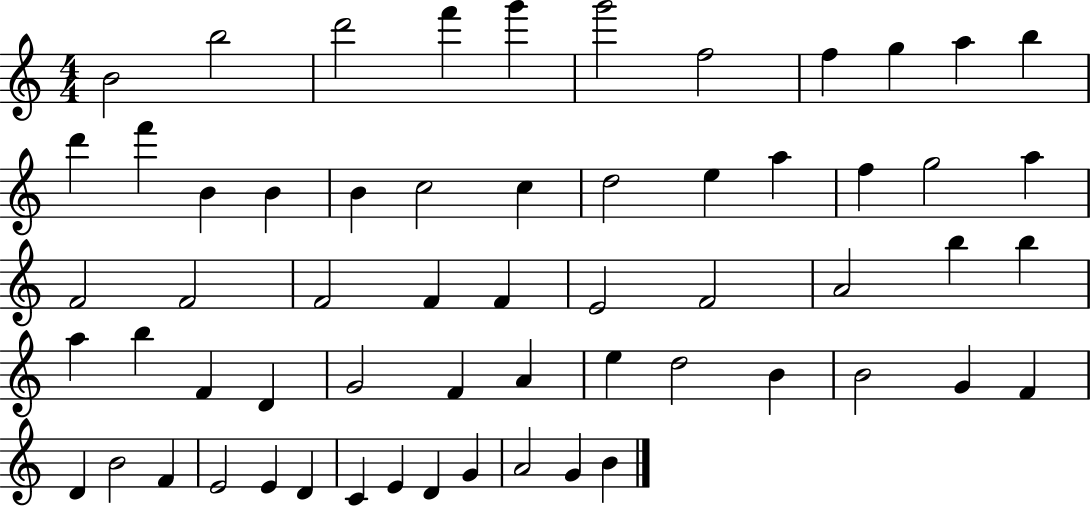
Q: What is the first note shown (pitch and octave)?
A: B4